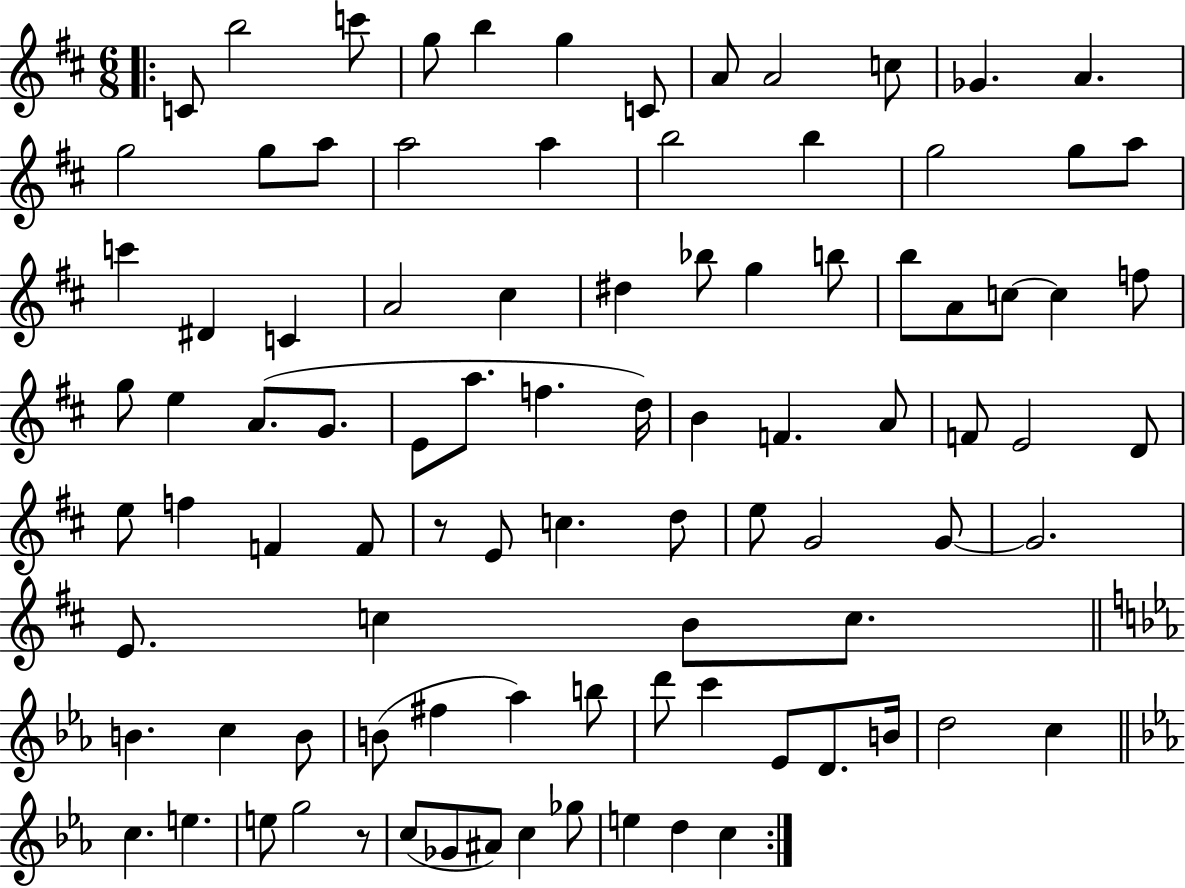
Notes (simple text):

C4/e B5/h C6/e G5/e B5/q G5/q C4/e A4/e A4/h C5/e Gb4/q. A4/q. G5/h G5/e A5/e A5/h A5/q B5/h B5/q G5/h G5/e A5/e C6/q D#4/q C4/q A4/h C#5/q D#5/q Bb5/e G5/q B5/e B5/e A4/e C5/e C5/q F5/e G5/e E5/q A4/e. G4/e. E4/e A5/e. F5/q. D5/s B4/q F4/q. A4/e F4/e E4/h D4/e E5/e F5/q F4/q F4/e R/e E4/e C5/q. D5/e E5/e G4/h G4/e G4/h. E4/e. C5/q B4/e C5/e. B4/q. C5/q B4/e B4/e F#5/q Ab5/q B5/e D6/e C6/q Eb4/e D4/e. B4/s D5/h C5/q C5/q. E5/q. E5/e G5/h R/e C5/e Gb4/e A#4/e C5/q Gb5/e E5/q D5/q C5/q